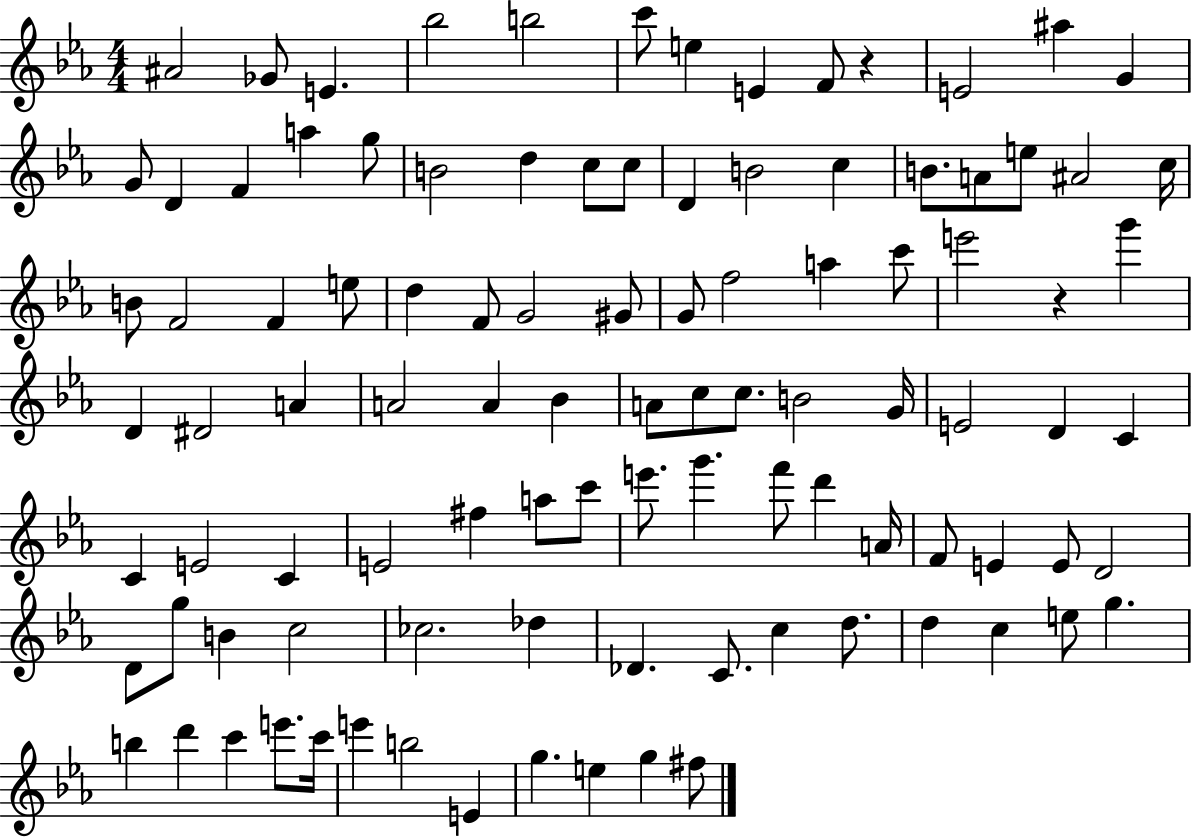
A#4/h Gb4/e E4/q. Bb5/h B5/h C6/e E5/q E4/q F4/e R/q E4/h A#5/q G4/q G4/e D4/q F4/q A5/q G5/e B4/h D5/q C5/e C5/e D4/q B4/h C5/q B4/e. A4/e E5/e A#4/h C5/s B4/e F4/h F4/q E5/e D5/q F4/e G4/h G#4/e G4/e F5/h A5/q C6/e E6/h R/q G6/q D4/q D#4/h A4/q A4/h A4/q Bb4/q A4/e C5/e C5/e. B4/h G4/s E4/h D4/q C4/q C4/q E4/h C4/q E4/h F#5/q A5/e C6/e E6/e. G6/q. F6/e D6/q A4/s F4/e E4/q E4/e D4/h D4/e G5/e B4/q C5/h Cb5/h. Db5/q Db4/q. C4/e. C5/q D5/e. D5/q C5/q E5/e G5/q. B5/q D6/q C6/q E6/e. C6/s E6/q B5/h E4/q G5/q. E5/q G5/q F#5/e